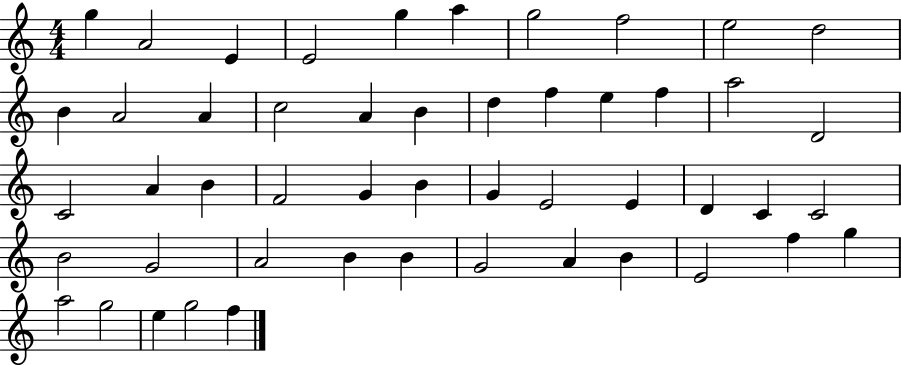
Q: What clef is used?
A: treble